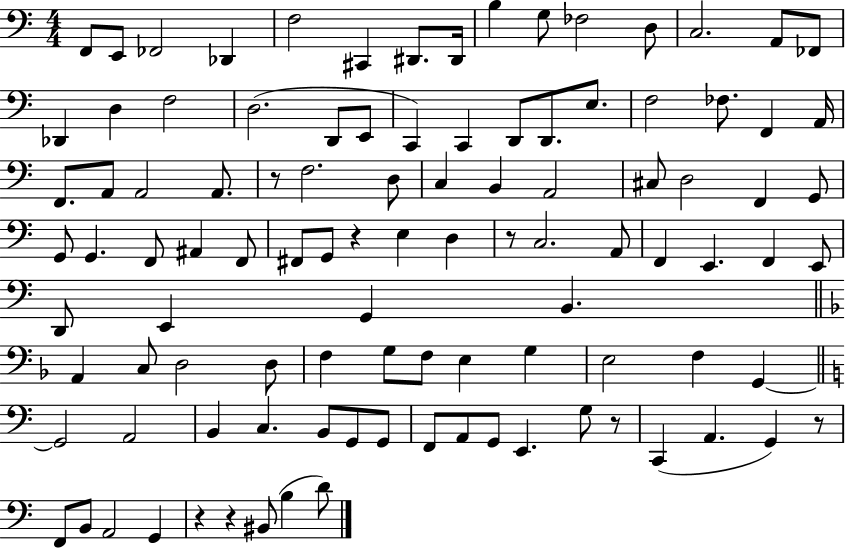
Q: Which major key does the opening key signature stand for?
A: C major